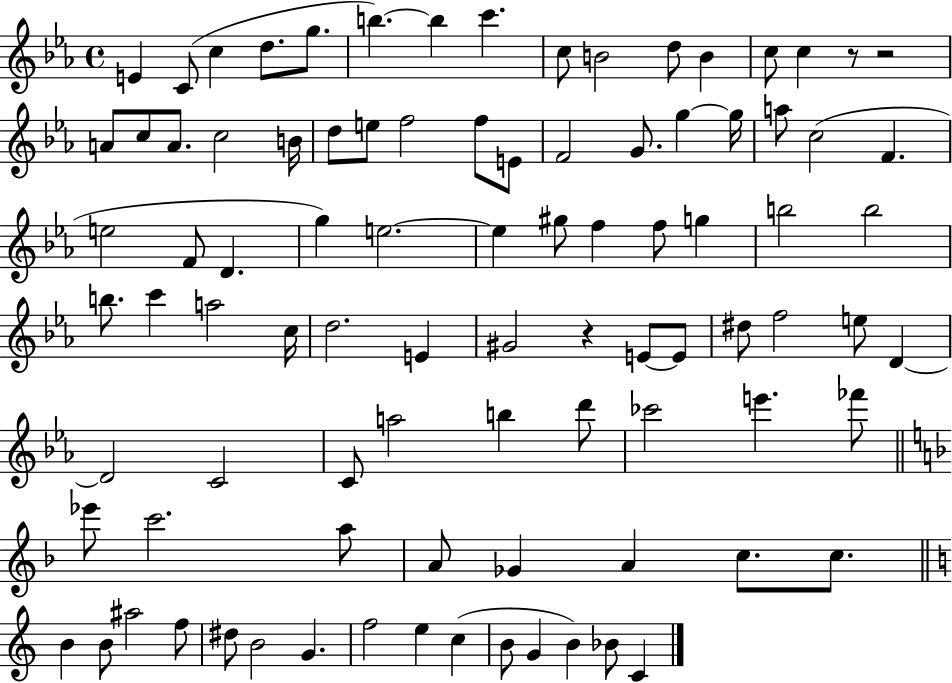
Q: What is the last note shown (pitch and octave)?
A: C4